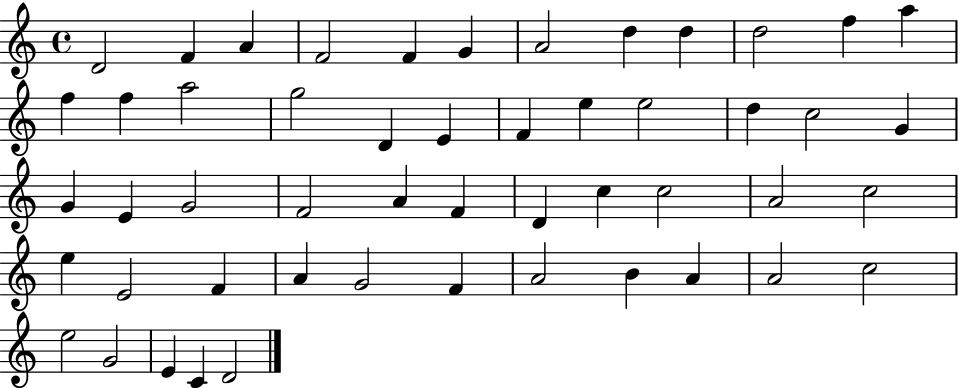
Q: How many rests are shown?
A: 0